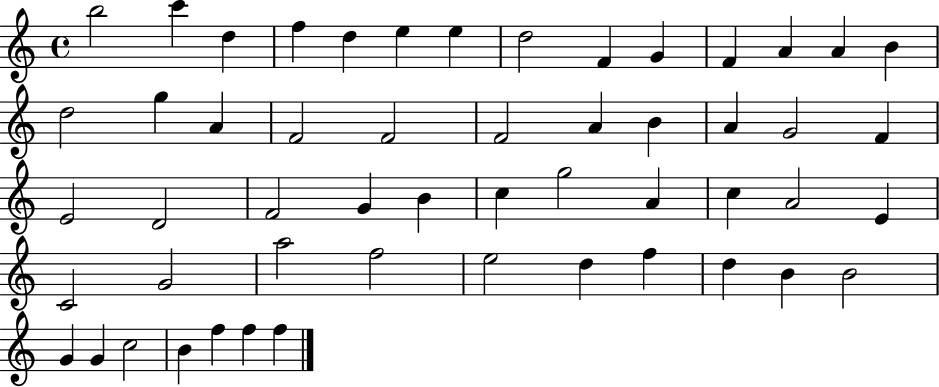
B5/h C6/q D5/q F5/q D5/q E5/q E5/q D5/h F4/q G4/q F4/q A4/q A4/q B4/q D5/h G5/q A4/q F4/h F4/h F4/h A4/q B4/q A4/q G4/h F4/q E4/h D4/h F4/h G4/q B4/q C5/q G5/h A4/q C5/q A4/h E4/q C4/h G4/h A5/h F5/h E5/h D5/q F5/q D5/q B4/q B4/h G4/q G4/q C5/h B4/q F5/q F5/q F5/q